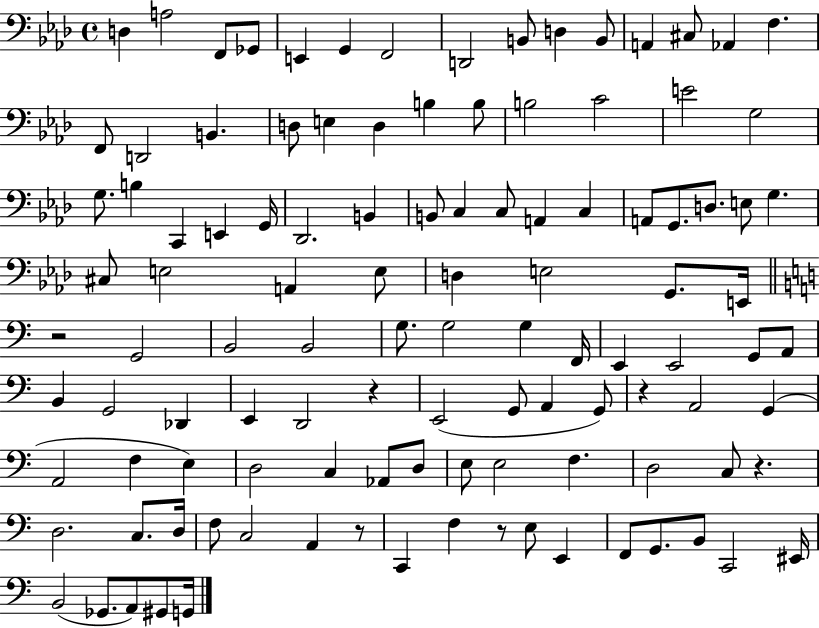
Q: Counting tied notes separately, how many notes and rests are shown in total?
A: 112